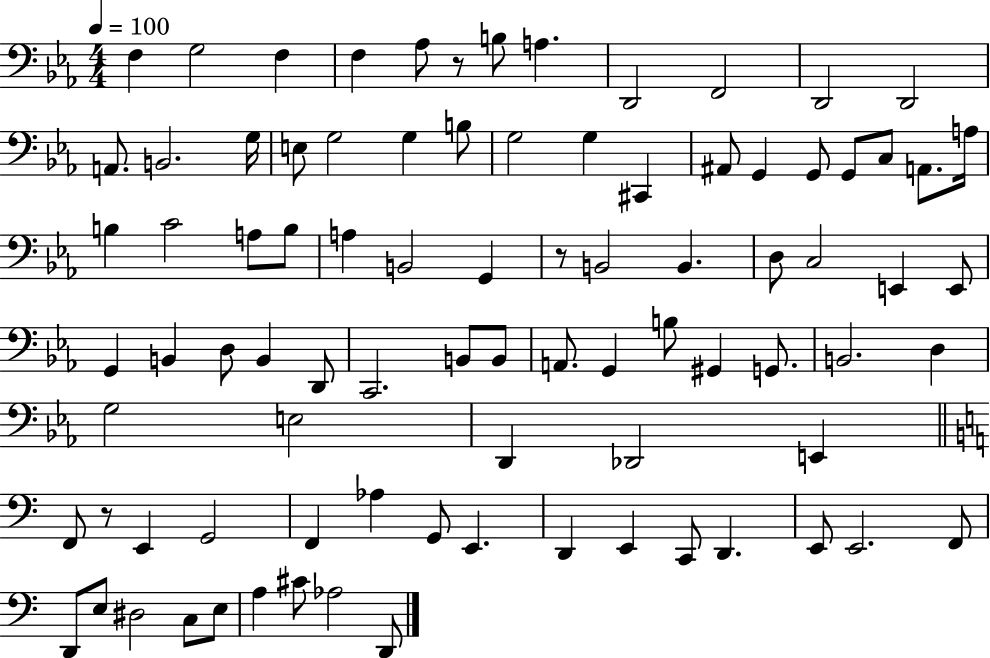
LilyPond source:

{
  \clef bass
  \numericTimeSignature
  \time 4/4
  \key ees \major
  \tempo 4 = 100
  f4 g2 f4 | f4 aes8 r8 b8 a4. | d,2 f,2 | d,2 d,2 | \break a,8. b,2. g16 | e8 g2 g4 b8 | g2 g4 cis,4 | ais,8 g,4 g,8 g,8 c8 a,8. a16 | \break b4 c'2 a8 b8 | a4 b,2 g,4 | r8 b,2 b,4. | d8 c2 e,4 e,8 | \break g,4 b,4 d8 b,4 d,8 | c,2. b,8 b,8 | a,8. g,4 b8 gis,4 g,8. | b,2. d4 | \break g2 e2 | d,4 des,2 e,4 | \bar "||" \break \key c \major f,8 r8 e,4 g,2 | f,4 aes4 g,8 e,4. | d,4 e,4 c,8 d,4. | e,8 e,2. f,8 | \break d,8 e8 dis2 c8 e8 | a4 cis'8 aes2 d,8 | \bar "|."
}